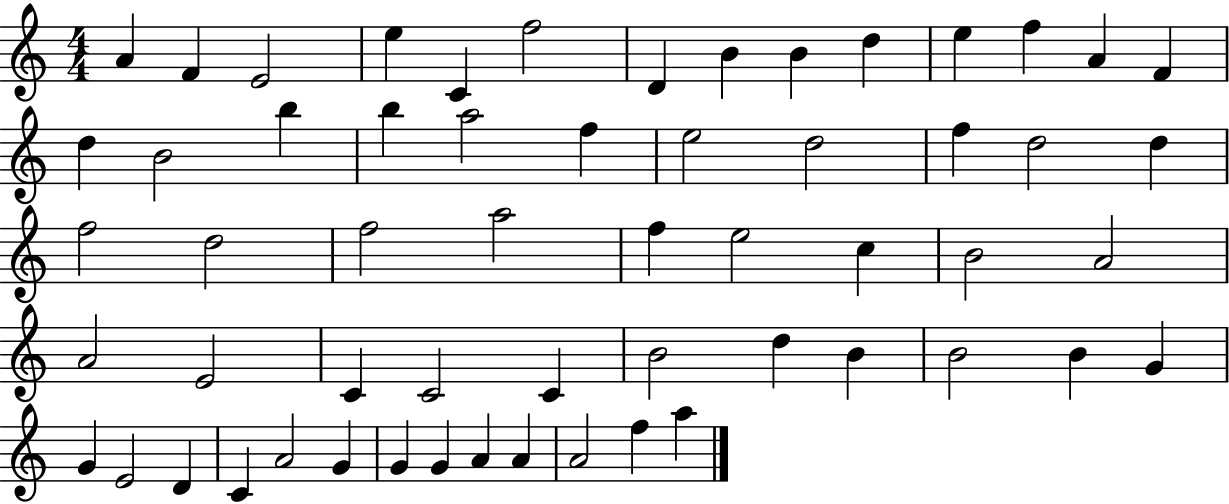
A4/q F4/q E4/h E5/q C4/q F5/h D4/q B4/q B4/q D5/q E5/q F5/q A4/q F4/q D5/q B4/h B5/q B5/q A5/h F5/q E5/h D5/h F5/q D5/h D5/q F5/h D5/h F5/h A5/h F5/q E5/h C5/q B4/h A4/h A4/h E4/h C4/q C4/h C4/q B4/h D5/q B4/q B4/h B4/q G4/q G4/q E4/h D4/q C4/q A4/h G4/q G4/q G4/q A4/q A4/q A4/h F5/q A5/q